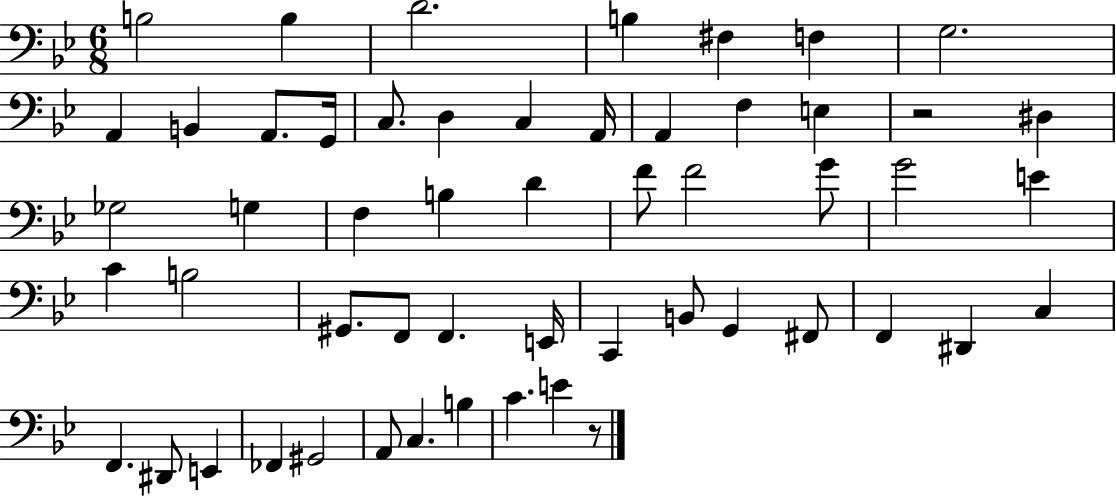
X:1
T:
M:6/8
L:1/8
K:Bb clef=bass
=B,4 =B,2 | D6 | =B,2 ^F,2 =F,2 | G,6 |
A,,2 =B,,2 A,,3/2 G,,/2 | C,3/2 D,2 C,2 A,,/2 | A,,2 F,2 =E,2 | z4 ^D,2 |
_G,4 =G,2 | F,2 =B,2 D2 | F F4 G | G4 =E2 |
C2 =B,4 | ^G,,3/2 F,, F,,3 =E,,/2 | C,,2 =B,, G,,2 ^F,, | F,,2 ^D,,2 C,2 |
F,,3 ^D,, =E,,2 | _F,,2 ^G,,4 | A,, C,3 =B,2 | C3 =E2 z |]